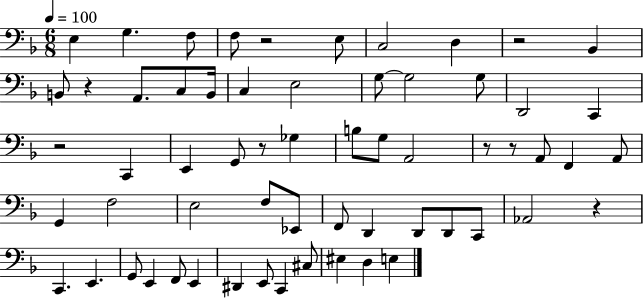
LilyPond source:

{
  \clef bass
  \numericTimeSignature
  \time 6/8
  \key f \major
  \tempo 4 = 100
  e4 g4. f8 | f8 r2 e8 | c2 d4 | r2 bes,4 | \break b,8 r4 a,8. c8 b,16 | c4 e2 | g8~ g2 g8 | d,2 c,4 | \break r2 c,4 | e,4 g,8 r8 ges4 | b8 g8 a,2 | r8 r8 a,8 f,4 a,8 | \break g,4 f2 | e2 f8 ees,8 | f,8 d,4 d,8 d,8 c,8 | aes,2 r4 | \break c,4. e,4. | g,8 e,4 f,8 e,4 | dis,4 e,8 c,4 cis8 | eis4 d4 e4 | \break \bar "|."
}